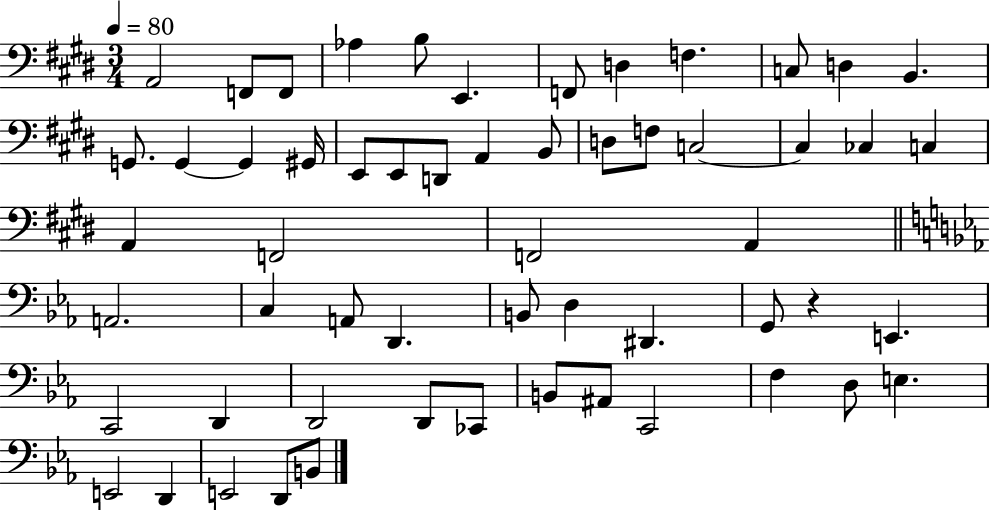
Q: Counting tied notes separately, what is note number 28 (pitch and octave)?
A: A2